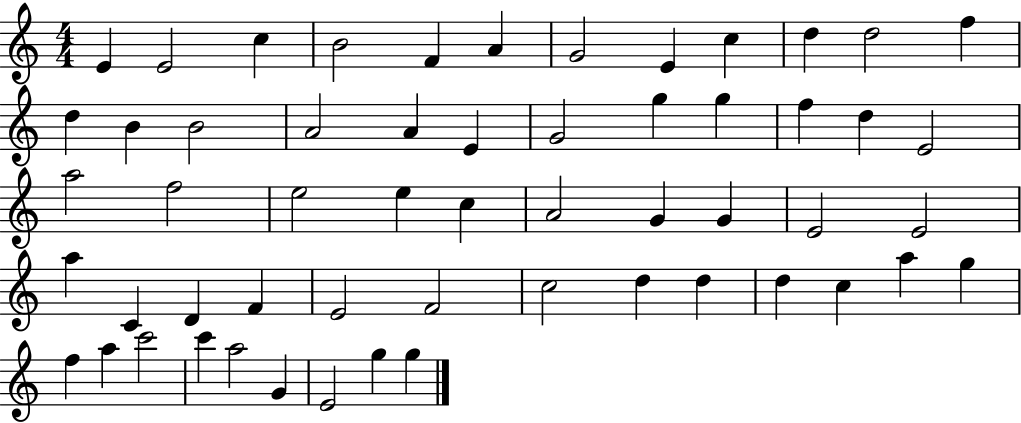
E4/q E4/h C5/q B4/h F4/q A4/q G4/h E4/q C5/q D5/q D5/h F5/q D5/q B4/q B4/h A4/h A4/q E4/q G4/h G5/q G5/q F5/q D5/q E4/h A5/h F5/h E5/h E5/q C5/q A4/h G4/q G4/q E4/h E4/h A5/q C4/q D4/q F4/q E4/h F4/h C5/h D5/q D5/q D5/q C5/q A5/q G5/q F5/q A5/q C6/h C6/q A5/h G4/q E4/h G5/q G5/q